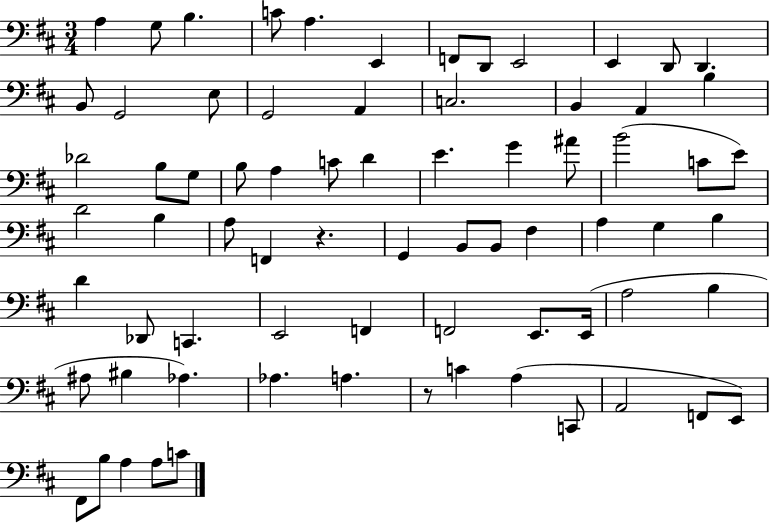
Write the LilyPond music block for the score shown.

{
  \clef bass
  \numericTimeSignature
  \time 3/4
  \key d \major
  a4 g8 b4. | c'8 a4. e,4 | f,8 d,8 e,2 | e,4 d,8 d,4. | \break b,8 g,2 e8 | g,2 a,4 | c2. | b,4 a,4 b4 | \break des'2 b8 g8 | b8 a4 c'8 d'4 | e'4. g'4 ais'8 | b'2( c'8 e'8) | \break d'2 b4 | a8 f,4 r4. | g,4 b,8 b,8 fis4 | a4 g4 b4 | \break d'4 des,8 c,4. | e,2 f,4 | f,2 e,8. e,16( | a2 b4 | \break ais8 bis4 aes4.) | aes4. a4. | r8 c'4 a4( c,8 | a,2 f,8 e,8) | \break fis,8 b8 a4 a8 c'8 | \bar "|."
}